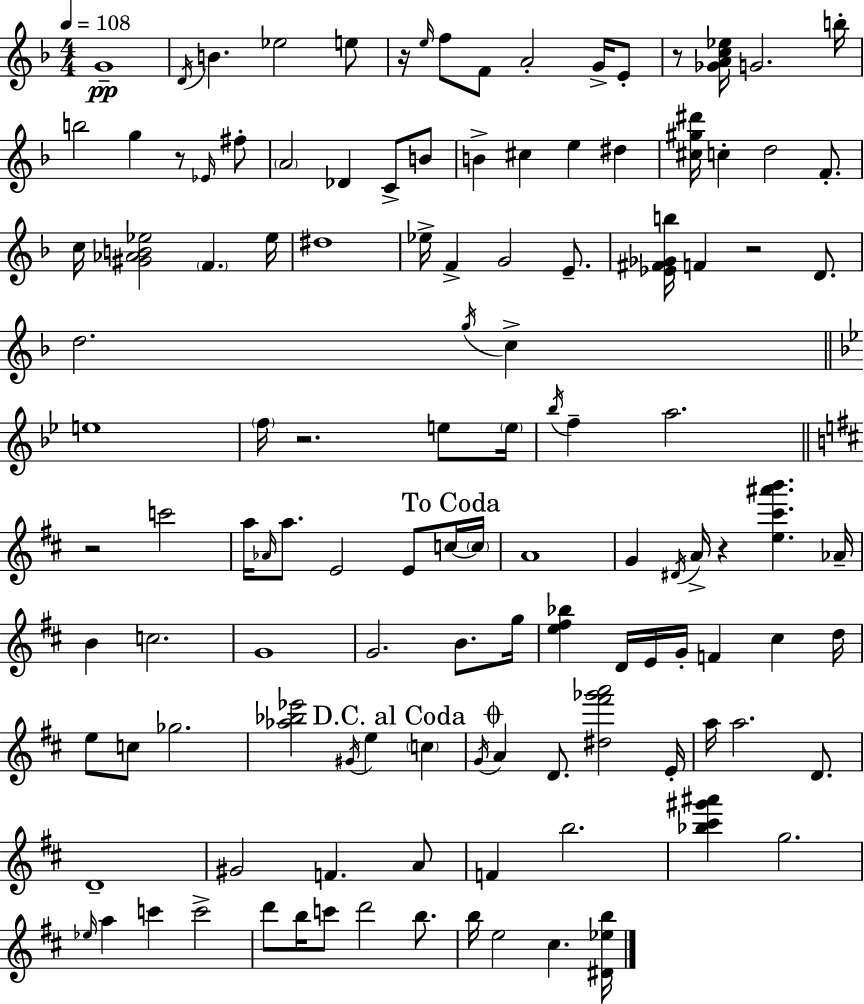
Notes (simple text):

G4/w {D4/s} B4/q. Eb5/h E5/e R/s {E5/s} F5/e F4/e A4/h G4/s E4/e R/e [Gb4,A4,C5,Eb5]/s G4/h. B5/s B5/h G5/q R/e {Eb4/s} F#5/e A4/h Db4/q C4/e B4/e B4/q C#5/q E5/q D#5/q [C#5,G#5,D#6]/s C5/q D5/h F4/e. C5/s [G#4,Ab4,B4,Eb5]/h F4/q. Eb5/s D#5/w Eb5/s F4/q G4/h E4/e. [Eb4,F#4,Gb4,B5]/s F4/q R/h D4/e. D5/h. {G5/s} C5/q E5/w F5/s R/h. E5/e E5/s {Bb5/s} F5/q A5/h. R/h C6/h A5/s {Ab4/s} A5/e. E4/h E4/e C5/s C5/s A4/w G4/q {D#4/s} A4/s R/q [E5,C#6,A#6,B6]/q. Ab4/s B4/q C5/h. G4/w G4/h. B4/e. G5/s [E5,F#5,Bb5]/q D4/s E4/s G4/s F4/q C#5/q D5/s E5/e C5/e Gb5/h. [Ab5,Bb5,Eb6]/h {G#4/s} E5/q C5/q {G4/s} A4/q D4/e. [D#5,F#6,Gb6,A6]/h E4/s A5/s A5/h. D4/e. D4/w G#4/h F4/q. A4/e F4/q B5/h. [Bb5,C#6,G#6,A#6]/q G5/h. {Eb5/s} A5/q C6/q C6/h D6/e B5/s C6/e D6/h B5/e. B5/s E5/h C#5/q. [D#4,Eb5,B5]/s